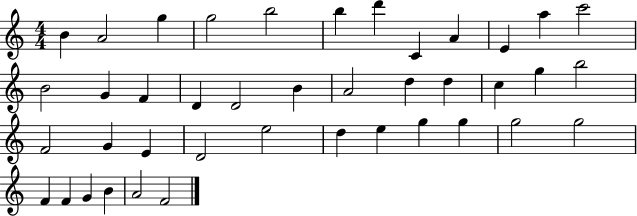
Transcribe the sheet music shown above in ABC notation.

X:1
T:
M:4/4
L:1/8
K:C
B2 A4 g2 | g4 b4 | b2 d'2 C2 A2 | E2 a2 c'4 |
B4 G2 F2 | D2 D4 B2 | A4 d2 d2 | c2 g2 b4 |
F4 G2 E2 | D4 e4 | d2 e2 g2 g2 | g4 g4 |
F2 F2 G2 B2 | A4 F4 |]